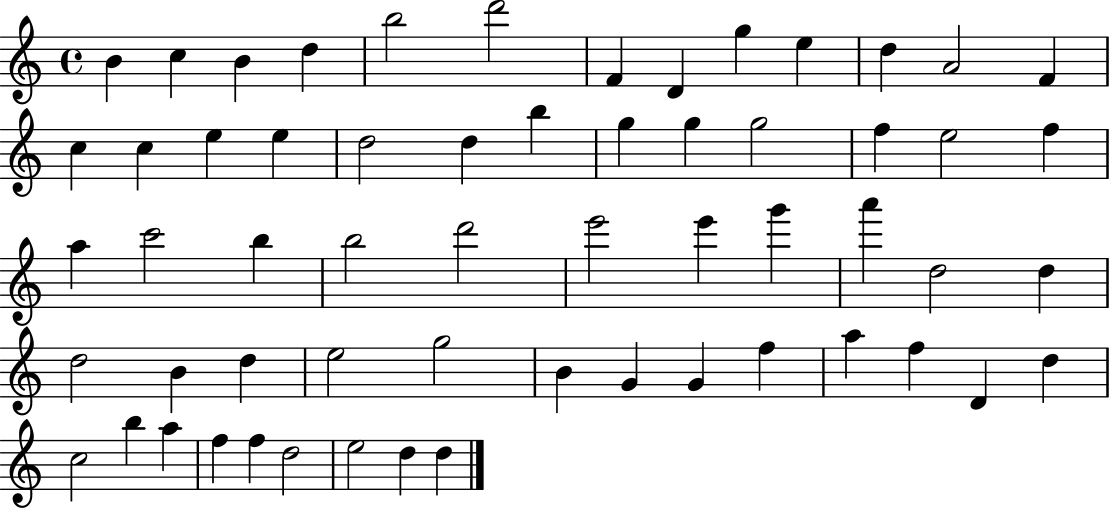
B4/q C5/q B4/q D5/q B5/h D6/h F4/q D4/q G5/q E5/q D5/q A4/h F4/q C5/q C5/q E5/q E5/q D5/h D5/q B5/q G5/q G5/q G5/h F5/q E5/h F5/q A5/q C6/h B5/q B5/h D6/h E6/h E6/q G6/q A6/q D5/h D5/q D5/h B4/q D5/q E5/h G5/h B4/q G4/q G4/q F5/q A5/q F5/q D4/q D5/q C5/h B5/q A5/q F5/q F5/q D5/h E5/h D5/q D5/q